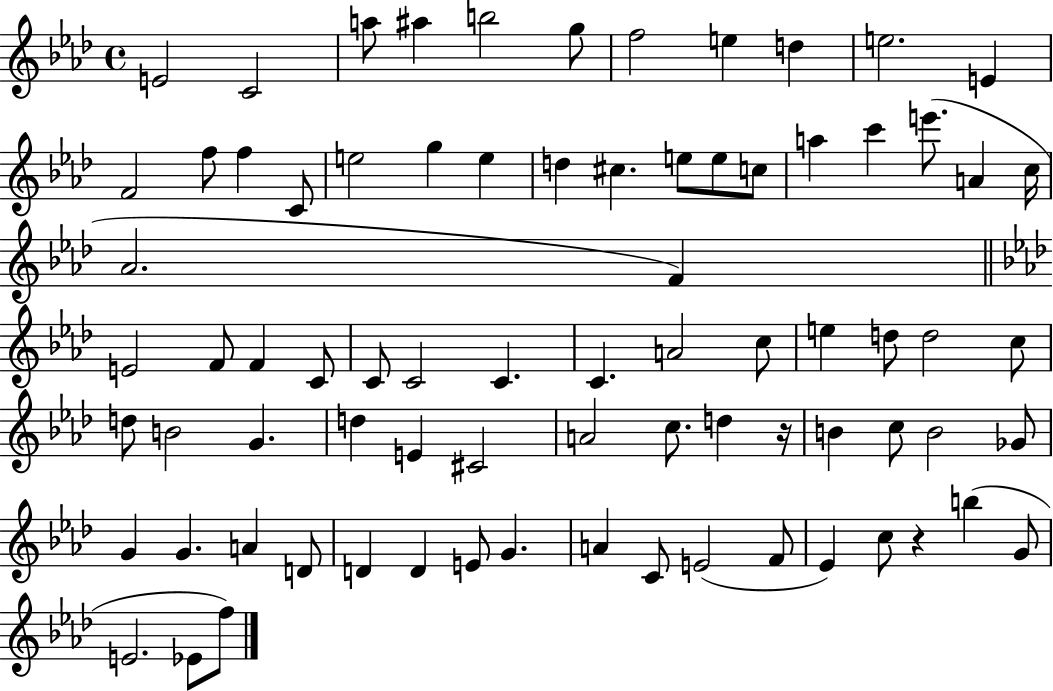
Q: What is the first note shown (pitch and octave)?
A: E4